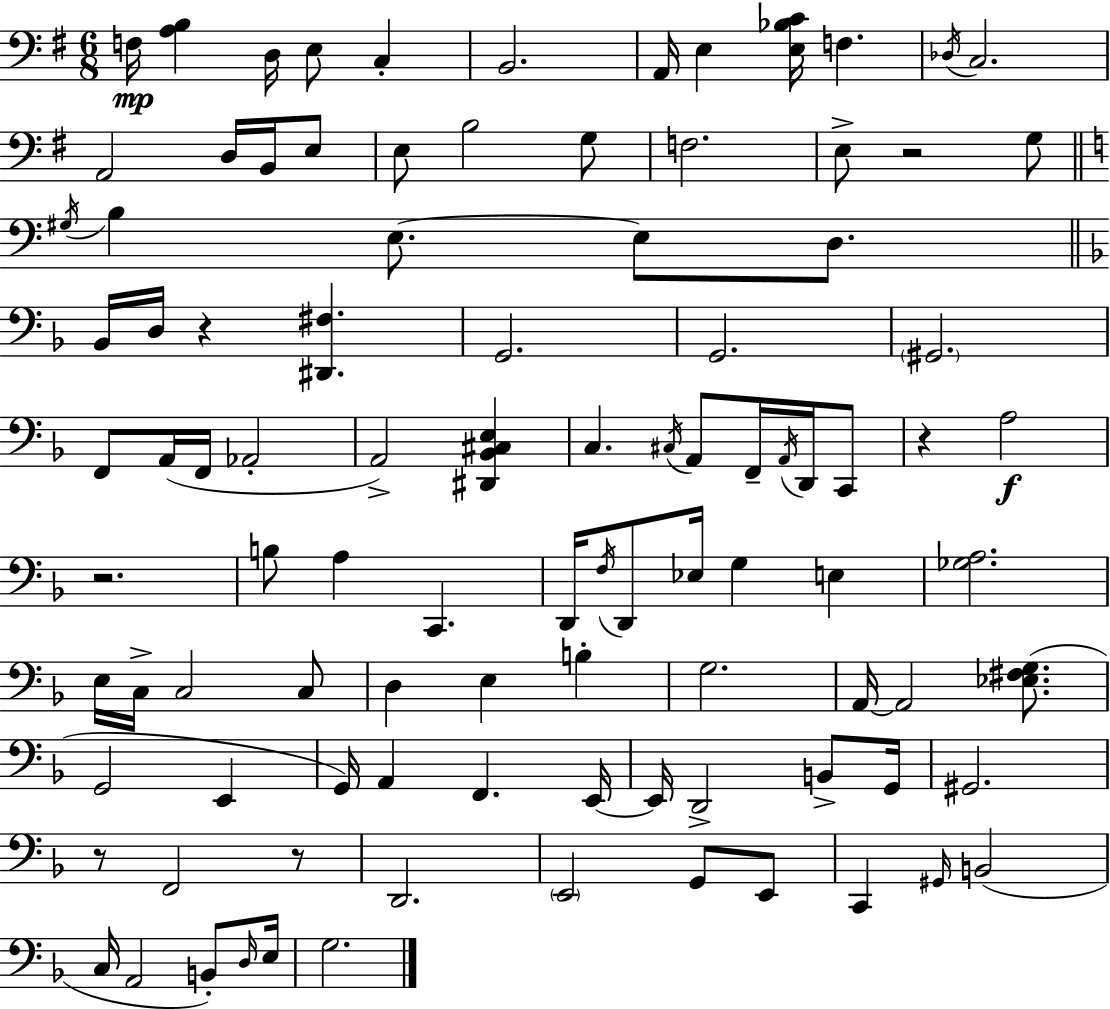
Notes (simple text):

F3/s [A3,B3]/q D3/s E3/e C3/q B2/h. A2/s E3/q [E3,Bb3,C4]/s F3/q. {Db3/s} C3/h. A2/h D3/s B2/s E3/e E3/e B3/h G3/e F3/h. E3/e R/h G3/e {G#3/s} B3/q E3/e. E3/e D3/e. Bb2/s D3/s R/q [D#2,F#3]/q. G2/h. G2/h. G#2/h. F2/e A2/s F2/s Ab2/h A2/h [D#2,Bb2,C#3,E3]/q C3/q. {C#3/s} A2/e F2/s {A2/s} D2/s C2/e R/q A3/h R/h. B3/e A3/q C2/q. D2/s {F3/s} D2/e Eb3/s G3/q E3/q [Gb3,A3]/h. E3/s C3/s C3/h C3/e D3/q E3/q B3/q G3/h. A2/s A2/h [Eb3,F#3,G3]/e. G2/h E2/q G2/s A2/q F2/q. E2/s E2/s D2/h B2/e G2/s G#2/h. R/e F2/h R/e D2/h. E2/h G2/e E2/e C2/q {G#2/s} B2/h C3/s A2/h B2/e {D3/s} E3/s G3/h.